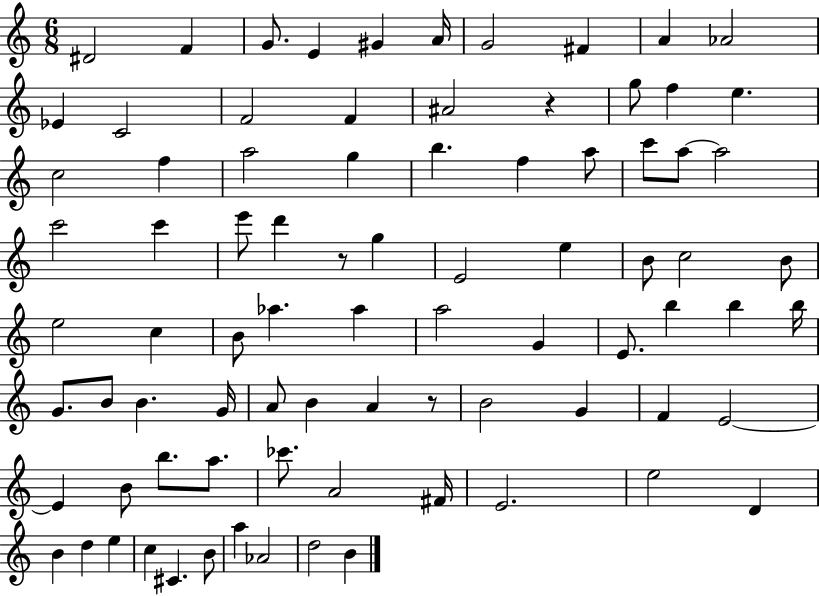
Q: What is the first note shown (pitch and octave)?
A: D#4